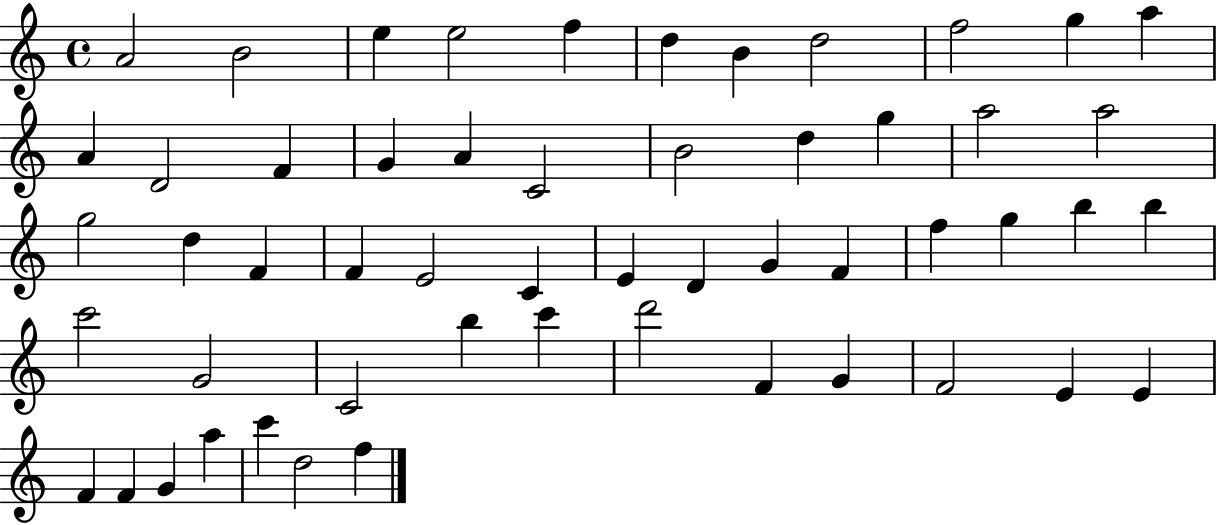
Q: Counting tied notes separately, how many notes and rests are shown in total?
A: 54